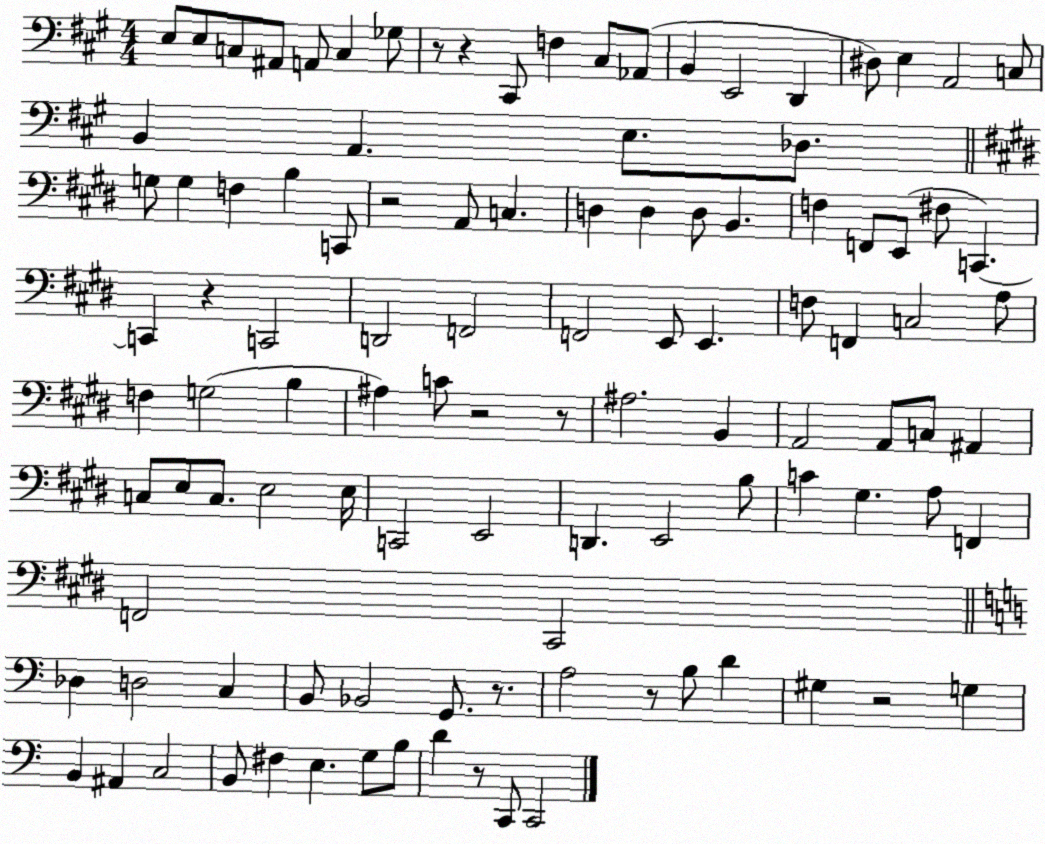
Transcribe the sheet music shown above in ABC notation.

X:1
T:
M:4/4
L:1/8
K:A clef=bass
E, E, =C, ^A,, =A,, =C,2 _G, | z z2 C,, =F,2 C, (_A,, | B,,2 E,,4 D,,2 | ^D,) E,2 A,,4 =C, |
B,,2 A,,3 E,3/2 _D,3/2 ||
K:E clef=bass
=G, =G,2 =F,2 B,2 =C,, | z4 A,, =C,3 | =D,2 =D,2 =D, B,,3 | =F,2 =F,, (E,, ^F, =C,,3-) |
=C,,2 z2 =C,,4 | =D,,4 =F,,4 | =F,,4 E,, E,,3 | =F, =F,,2 =C,4 A, |
=F,2 (=G,4 B,2 | ^A,2) =C z4 z | ^A,6 B,,2 | A,,4 A,, =C, ^A,,2 |
=C, E, =C,3/2 E,4 E,/2 | =C,,4 E,,4 | =D,,3 E,,4 B, | =C2 G,3 A, =F,,2 |
=F,,4 C,,4 ||
K:C clef=bass
_D,2 =D,4 C,2 | B,, _B,,4 G,,3/2 z3/2 | A,4 z B, D2 | ^G,2 z4 =G,2 |
B,,2 ^A,,2 C,4 | B,, ^F,2 E,3 G, B, | D2 z C,, C,,4 |]